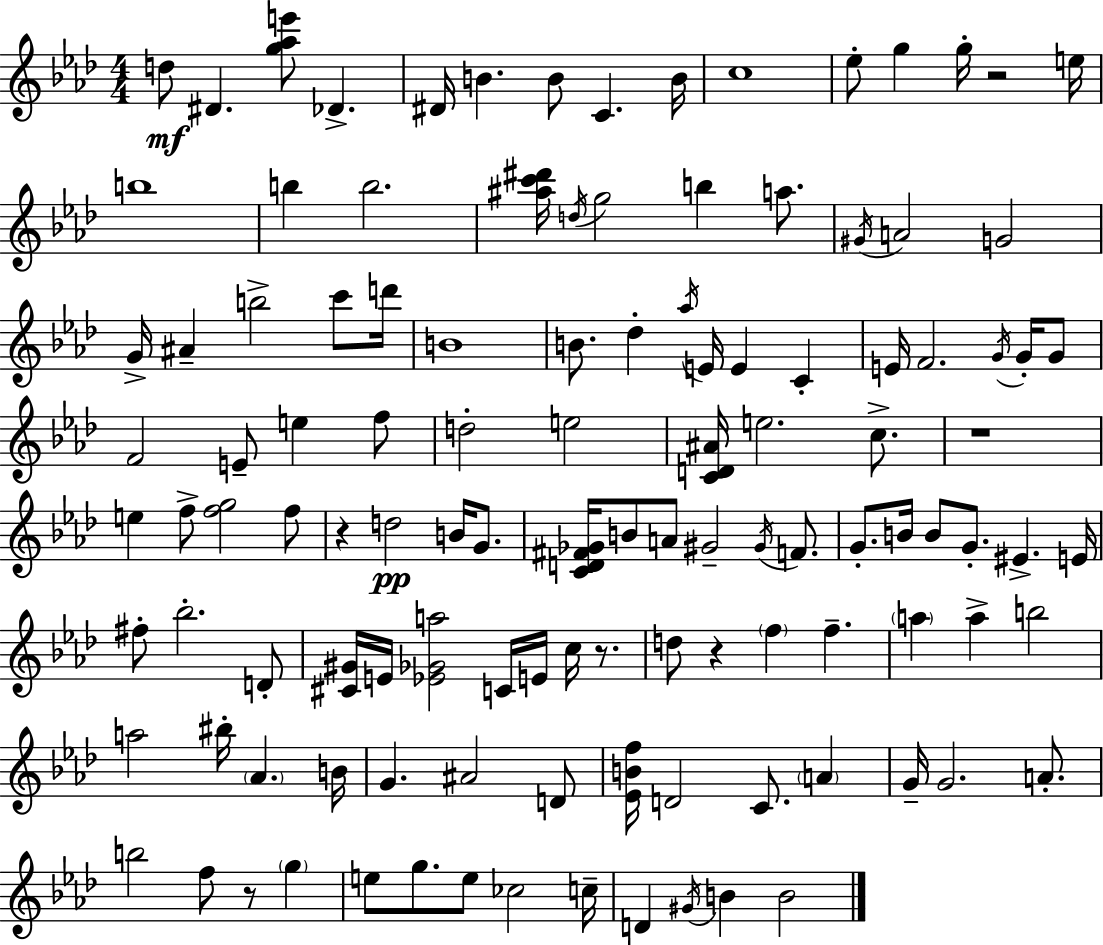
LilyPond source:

{
  \clef treble
  \numericTimeSignature
  \time 4/4
  \key f \minor
  d''8\mf dis'4. <g'' aes'' e'''>8 des'4.-> | dis'16 b'4. b'8 c'4. b'16 | c''1 | ees''8-. g''4 g''16-. r2 e''16 | \break b''1 | b''4 b''2. | <ais'' c''' dis'''>16 \acciaccatura { d''16 } g''2 b''4 a''8. | \acciaccatura { gis'16 } a'2 g'2 | \break g'16-> ais'4-- b''2-> c'''8 d'''16 | b'1 | b'8. des''4-. \acciaccatura { aes''16 } e'16 e'4 c'4-. | e'16 f'2. \acciaccatura { g'16 } g'16-. g'8 | \break f'2 e'8-- e''4 f''8 | d''2-. e''2 | <c' d' ais'>16 e''2. c''8.-> | r1 | \break e''4 f''8-> <f'' g''>2 f''8 | r4 d''2\pp b'16 g'8. | <c' d' fis' ges'>16 b'8 a'8 gis'2-- \acciaccatura { gis'16 } f'8. | g'8.-. b'16 b'8 g'8.-. eis'4.-> e'16 | \break fis''8-. bes''2.-. d'8-. | <cis' gis'>16 e'16 <ees' ges' a''>2 c'16 e'16 c''16 r8. | d''8 r4 \parenthesize f''4 f''4.-- | \parenthesize a''4 a''4-> b''2 | \break a''2 bis''16-. \parenthesize aes'4. b'16 | g'4. ais'2 d'8 | <ees' b' f''>16 d'2 c'8. \parenthesize a'4 | g'16-- g'2. a'8.-. | \break b''2 f''8 r8 \parenthesize g''4 | e''8 g''8. e''8 ces''2 c''16-- | d'4 \acciaccatura { gis'16 } b'4 b'2 | \bar "|."
}